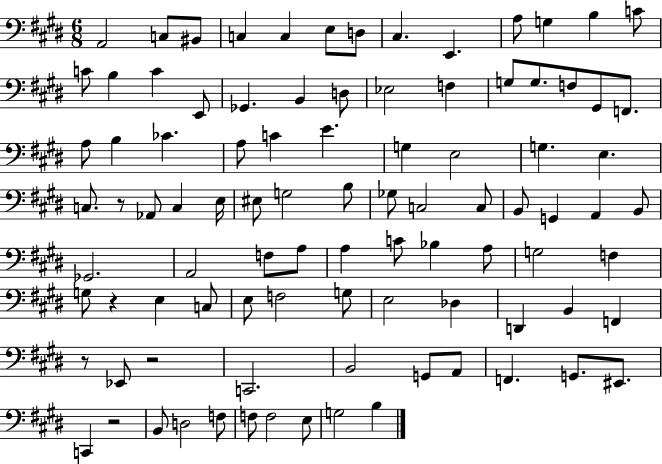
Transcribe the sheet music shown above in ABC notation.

X:1
T:
M:6/8
L:1/8
K:E clef=bass
A,,4 =C, ^B,, | =C,2 =C,2 E, =D, | C,3 E,,3 | A, =G,2 B,2 =C |
=C B,2 =C2 E,, | _G,,3 B,,2 =D, | _E,4 =F,2 | =G, =G,3/2 =F, ^G,, =F,,3/2 |
A, B,2 _C3 | A, =C2 E3 | =G,2 E,4 | =G,3 E,3 |
=C,3/2 z _A,, =C,2 E,/2 | ^E, =G,4 B, | _G, =C,4 =C, | B,, =G,,2 A,,2 B,, |
_G,,6 | A,,4 =F, A, | A,2 =C _B,2 A, | =G,4 =F,2 |
=G, z2 E,2 =C, | E, =F,4 =G, | E,4 _D,2 | =D,,2 B,,2 =F,,2 |
z _E,, z4 | =C,,6 | B,,4 =G,, A,, | =F,,3 =G,,3/2 ^E,,3/2 |
=C,,2 z4 | B,, =D,4 =F, | =F, =F,4 E, | =G,4 B,2 |]